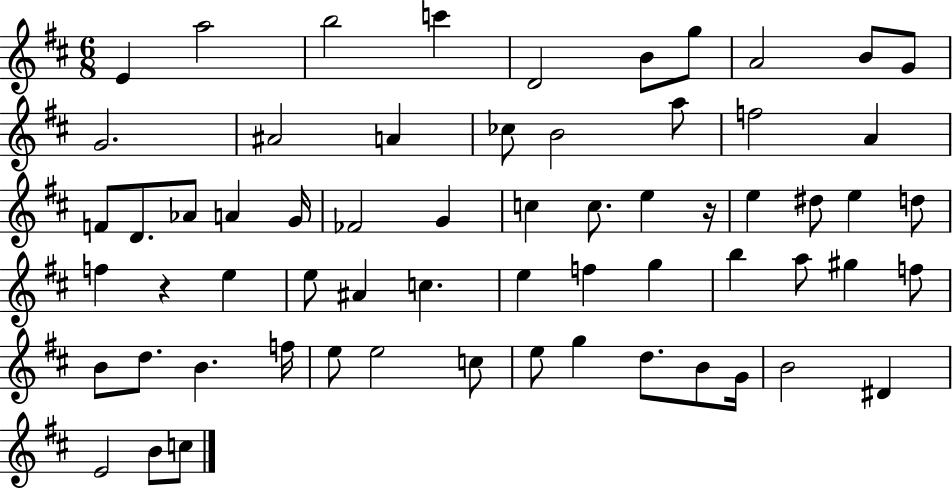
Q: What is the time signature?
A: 6/8